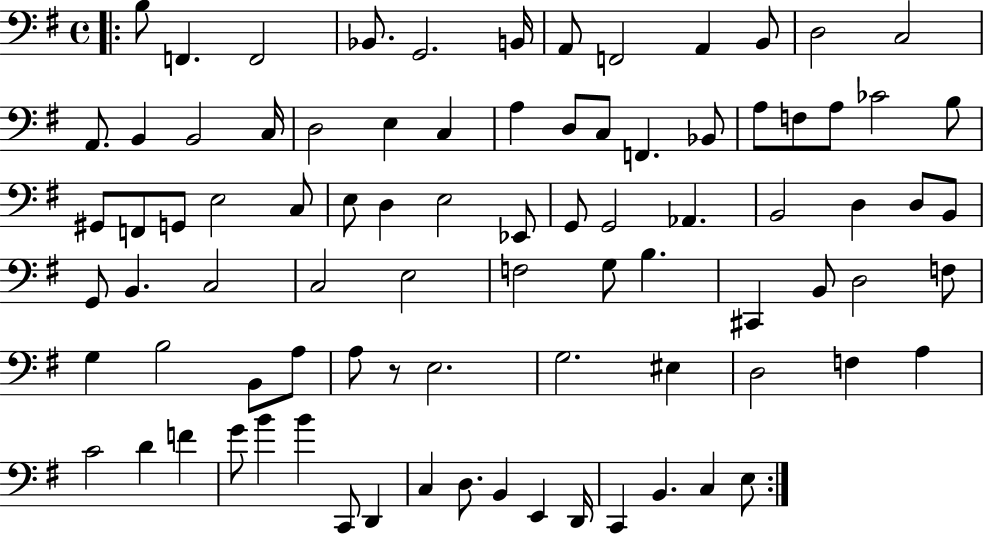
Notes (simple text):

B3/e F2/q. F2/h Bb2/e. G2/h. B2/s A2/e F2/h A2/q B2/e D3/h C3/h A2/e. B2/q B2/h C3/s D3/h E3/q C3/q A3/q D3/e C3/e F2/q. Bb2/e A3/e F3/e A3/e Cb4/h B3/e G#2/e F2/e G2/e E3/h C3/e E3/e D3/q E3/h Eb2/e G2/e G2/h Ab2/q. B2/h D3/q D3/e B2/e G2/e B2/q. C3/h C3/h E3/h F3/h G3/e B3/q. C#2/q B2/e D3/h F3/e G3/q B3/h B2/e A3/e A3/e R/e E3/h. G3/h. E#3/q D3/h F3/q A3/q C4/h D4/q F4/q G4/e B4/q B4/q C2/e D2/q C3/q D3/e. B2/q E2/q D2/s C2/q B2/q. C3/q E3/e